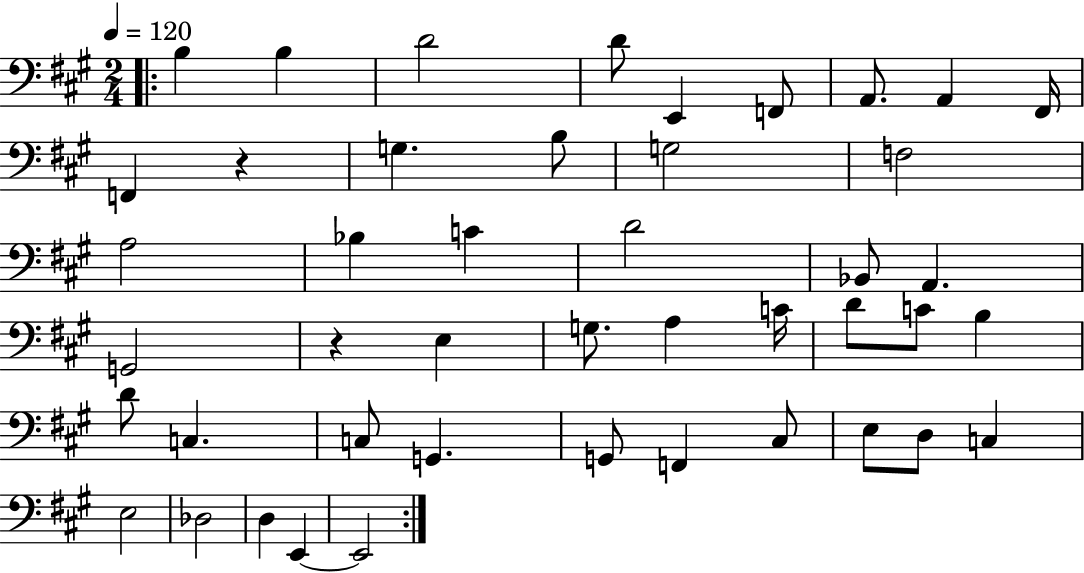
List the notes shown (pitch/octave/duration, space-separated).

B3/q B3/q D4/h D4/e E2/q F2/e A2/e. A2/q F#2/s F2/q R/q G3/q. B3/e G3/h F3/h A3/h Bb3/q C4/q D4/h Bb2/e A2/q. G2/h R/q E3/q G3/e. A3/q C4/s D4/e C4/e B3/q D4/e C3/q. C3/e G2/q. G2/e F2/q C#3/e E3/e D3/e C3/q E3/h Db3/h D3/q E2/q E2/h